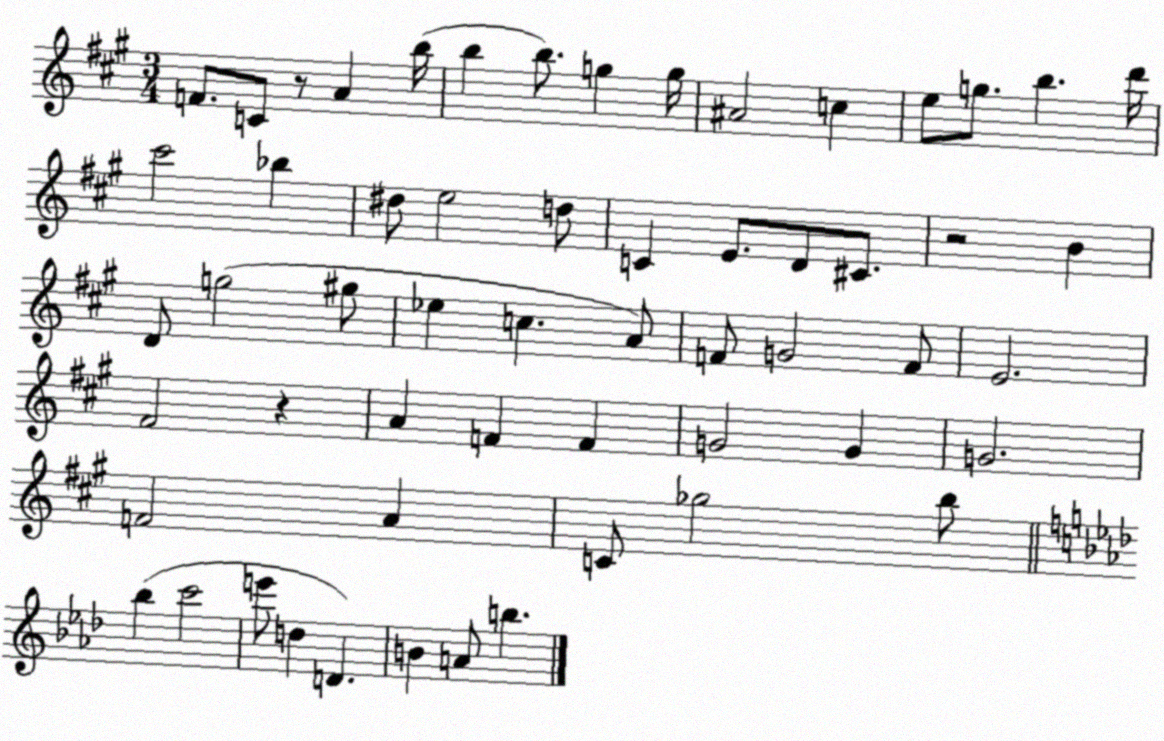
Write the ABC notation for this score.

X:1
T:
M:3/4
L:1/8
K:A
=F3/2 =C z A2 (b/2 | b2 b3/2) =g2 =g/2 | ^A4 =c2 | e =g3/2 b3 d'/2 |
c'4 _b2 | ^d e4 =d | =C2 E3/2 D ^C3/2 | z4 B2 |
D (=g4 ^g | _e2 =c3 A) | =F =G4 =F | E6 |
F4 z2 | A2 =F2 =F2 | =G4 =G2 | =G6 |
=F4 A2 | =C _g4 b ||
K:Ab
(b2 c'4 | =e' =d2 =D3) | =B2 =A =b3 |]